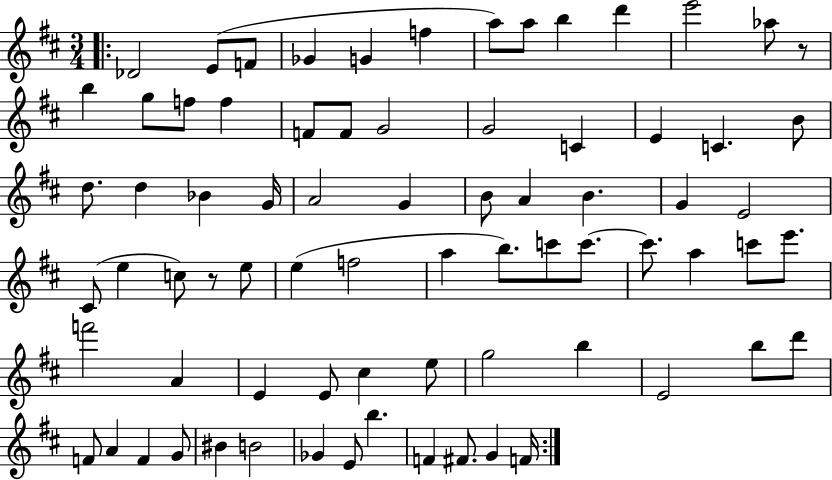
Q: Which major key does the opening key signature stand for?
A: D major